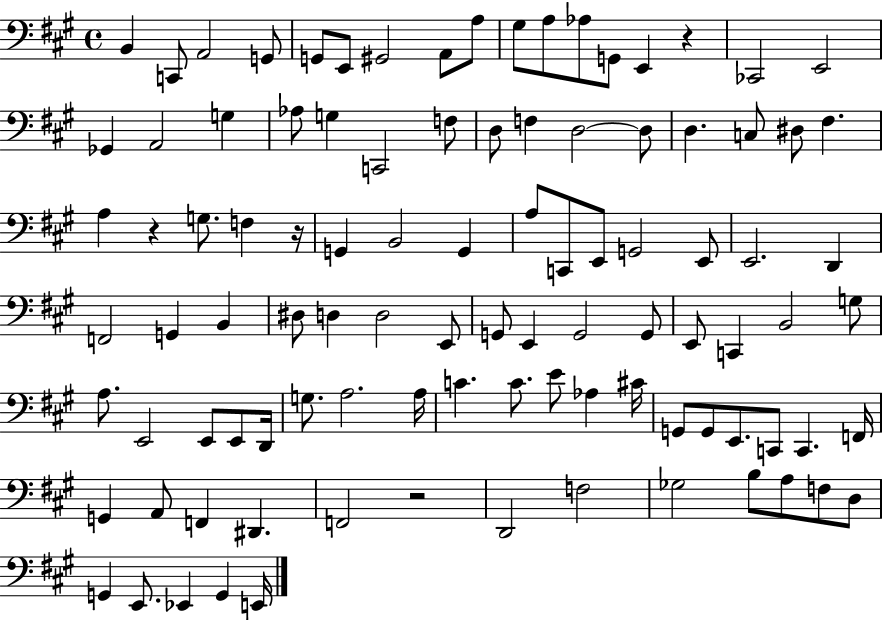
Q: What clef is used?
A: bass